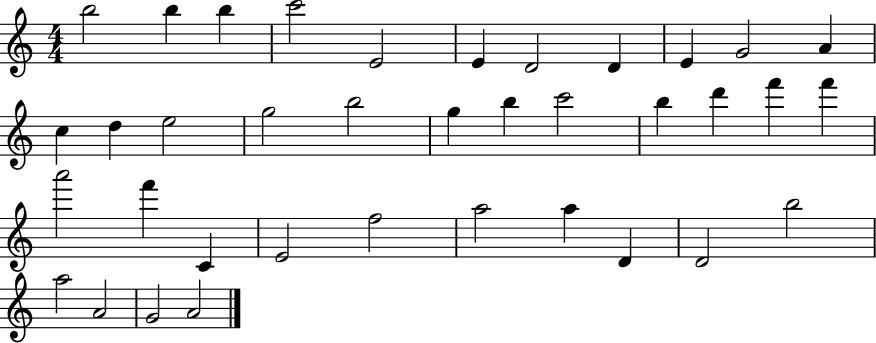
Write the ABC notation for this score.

X:1
T:
M:4/4
L:1/8
K:C
b4 b2 b2 | c'4 E4 | E2 D4 D2 | E2 G4 A2 |
c2 d2 e4 | g4 b4 | g2 b2 c'4 | b2 d'2 f'2 f'2 |
a'4 f'2 C2 | E4 f4 | a4 a2 D2 | D4 b4 |
a4 A4 | G4 A4 |]